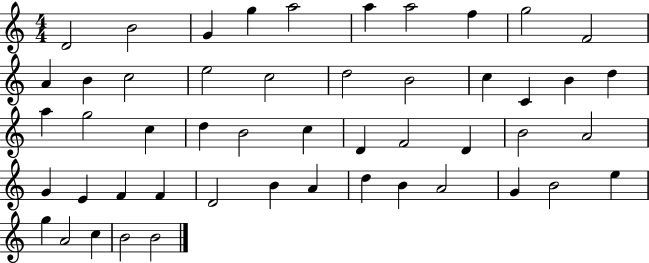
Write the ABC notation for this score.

X:1
T:
M:4/4
L:1/8
K:C
D4 B4 | G2 g2 a4 | a2 a4 f2 | g4 F4 |
A2 B2 c4 | e4 c4 | d4 B4 | c2 C2 B2 d2 |
a2 g4 c2 | d2 B4 c2 | D2 F4 D2 | B4 A4 |
G2 E2 F2 F2 | D4 B2 A2 | d2 B2 A4 | G2 B4 e2 |
g2 A4 c2 | B4 B4 |]